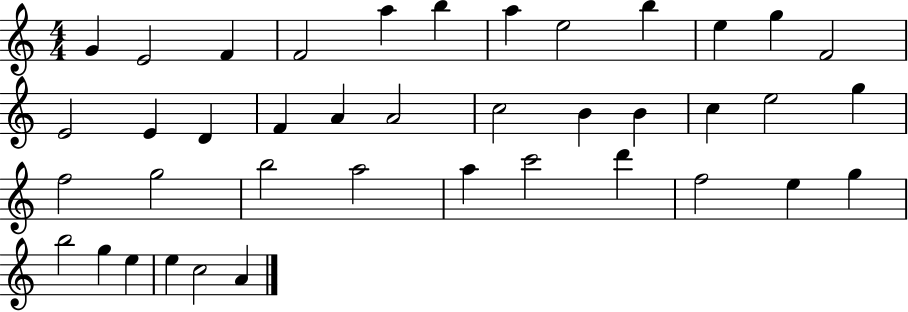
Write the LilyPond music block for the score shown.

{
  \clef treble
  \numericTimeSignature
  \time 4/4
  \key c \major
  g'4 e'2 f'4 | f'2 a''4 b''4 | a''4 e''2 b''4 | e''4 g''4 f'2 | \break e'2 e'4 d'4 | f'4 a'4 a'2 | c''2 b'4 b'4 | c''4 e''2 g''4 | \break f''2 g''2 | b''2 a''2 | a''4 c'''2 d'''4 | f''2 e''4 g''4 | \break b''2 g''4 e''4 | e''4 c''2 a'4 | \bar "|."
}